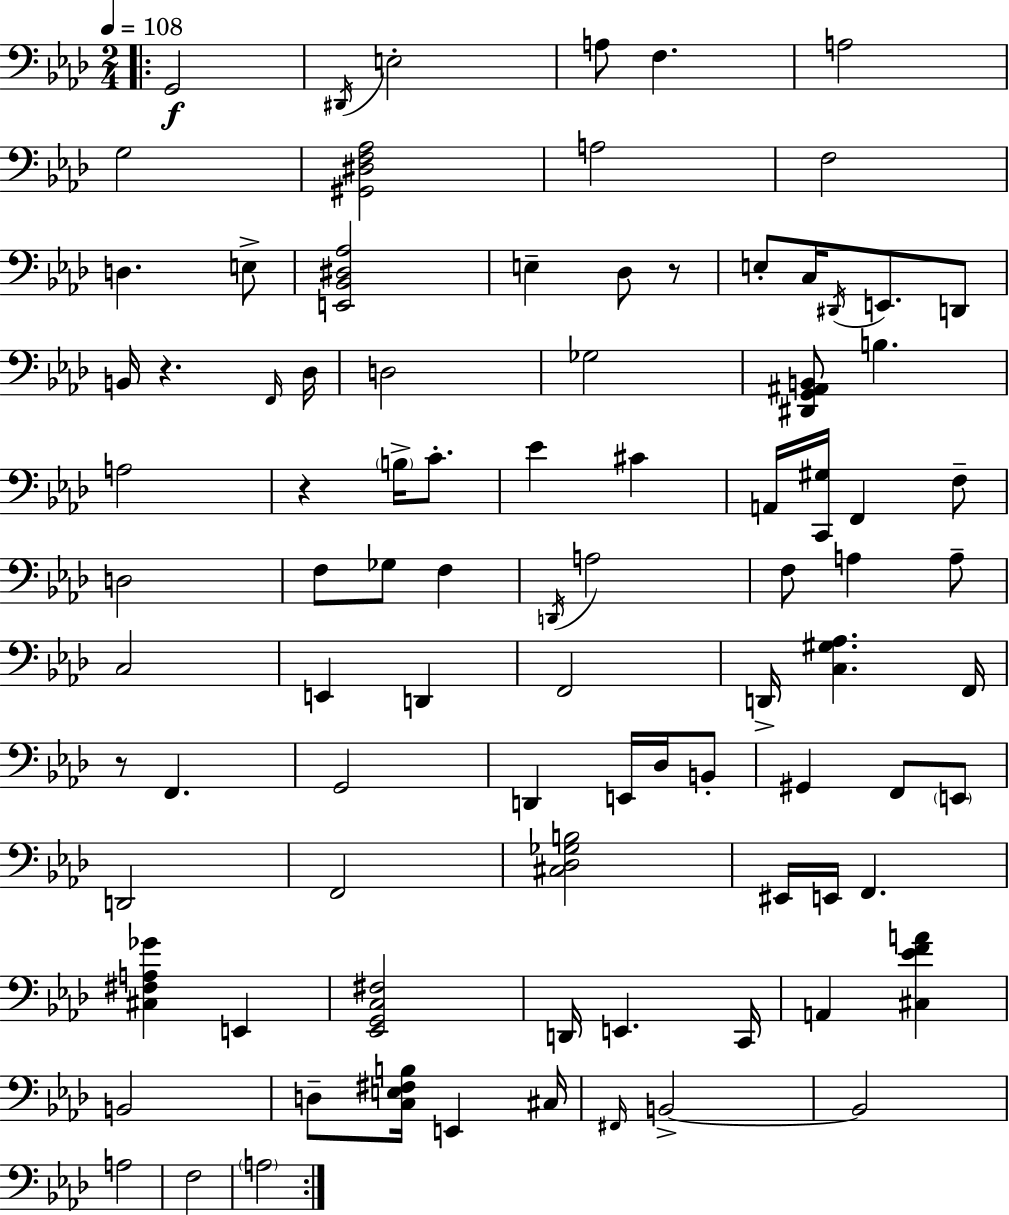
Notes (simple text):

G2/h {D#2/s} E3/h A3/e F3/q. A3/h G3/h [G#2,D#3,F3,Ab3]/h A3/h F3/h D3/q. E3/e [E2,Bb2,D#3,Ab3]/h E3/q Db3/e R/e E3/e C3/s {D#2/s} E2/e. D2/e B2/s R/q. {F2/s} Db3/s D3/h Gb3/h [D#2,G2,A#2,B2]/e B3/q. A3/h R/q B3/s C4/e. Eb4/q C#4/q A2/s [C2,G#3]/s F2/q F3/e D3/h F3/e Gb3/e F3/q {D2/s} A3/h F3/e A3/q A3/e C3/h E2/q D2/q F2/h D2/s [C3,G#3,Ab3]/q. F2/s R/e F2/q. G2/h D2/q E2/s Db3/s B2/e G#2/q F2/e E2/e D2/h F2/h [C#3,Db3,Gb3,B3]/h E#2/s E2/s F2/q. [C#3,F#3,A3,Gb4]/q E2/q [Eb2,G2,C3,F#3]/h D2/s E2/q. C2/s A2/q [C#3,Eb4,F4,A4]/q B2/h D3/e [C3,E3,F#3,B3]/s E2/q C#3/s {F#2/s} B2/h B2/h A3/h F3/h A3/h